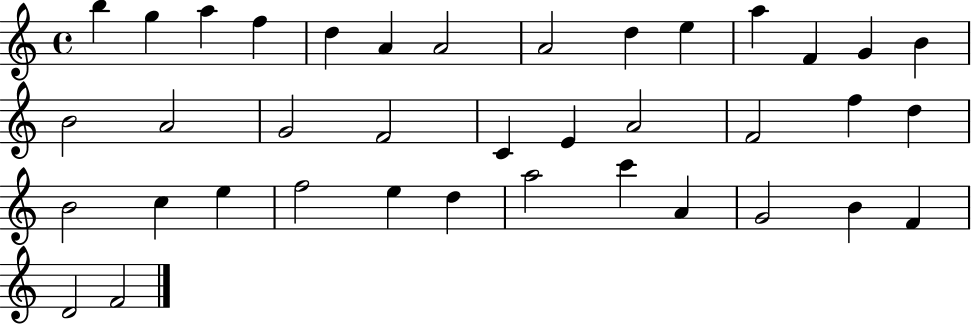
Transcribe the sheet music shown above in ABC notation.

X:1
T:
M:C
L:1/8
K:C
b2 g2 a2 f2 | d2 A2 A4 | A4 d2 e2 | a2 F2 G2 B2 |
B4 A4 | G4 F4 | C2 E2 A4 | F4 f2 d2 |
B4 c2 e2 | f4 e2 d2 | a4 c'2 A2 | G4 B2 F2 |
D4 F4 |]